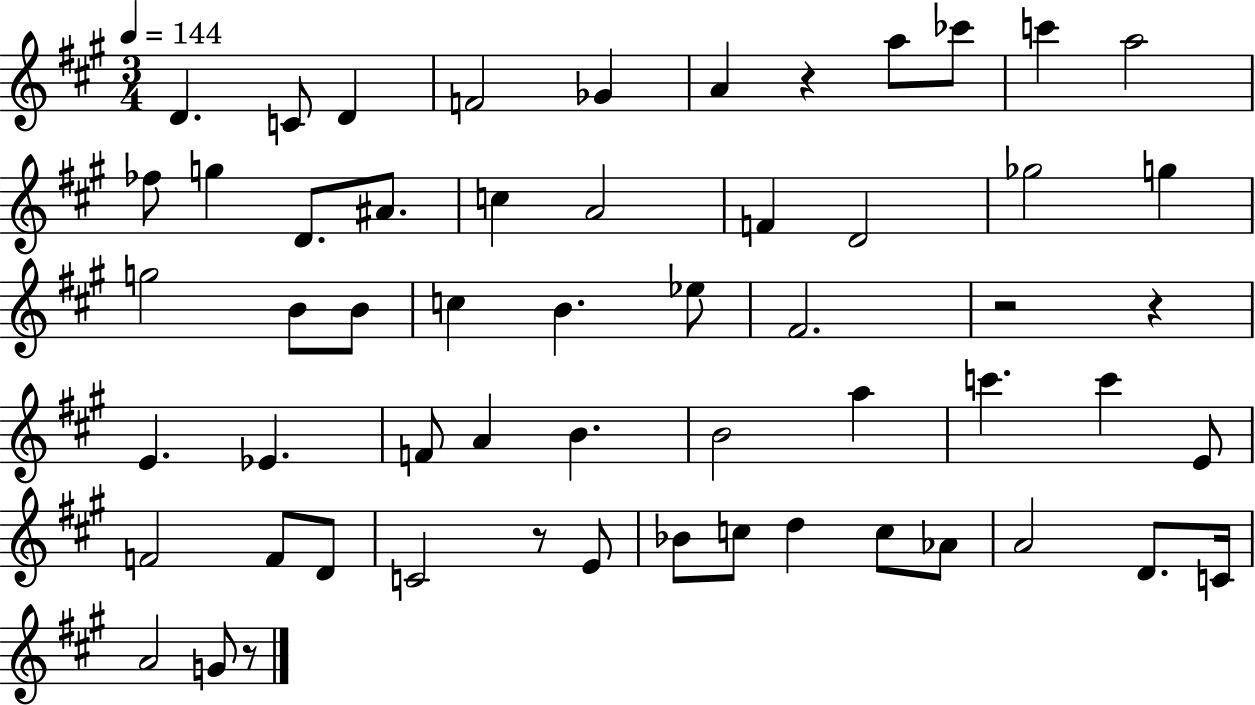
X:1
T:
M:3/4
L:1/8
Q:1/4=144
K:A
D3 =C D2 | =F4 _G2 | A2 z2 a _c' | =c'2 a4 |
_f =g2 D3/2 ^A3/2 | =c2 A4 | =F2 D4 | _g4 =g2 |
=g4 B B | =c2 B3 _e | F6 | z4 z2 |
E3 _E3 | =F A2 B3 | B4 a2 | =c'3 =c'2 E |
=F4 =F D | =C4 z E | _B =c d2 =c _A | A4 D3/2 =C/2 |
A4 =G z |]